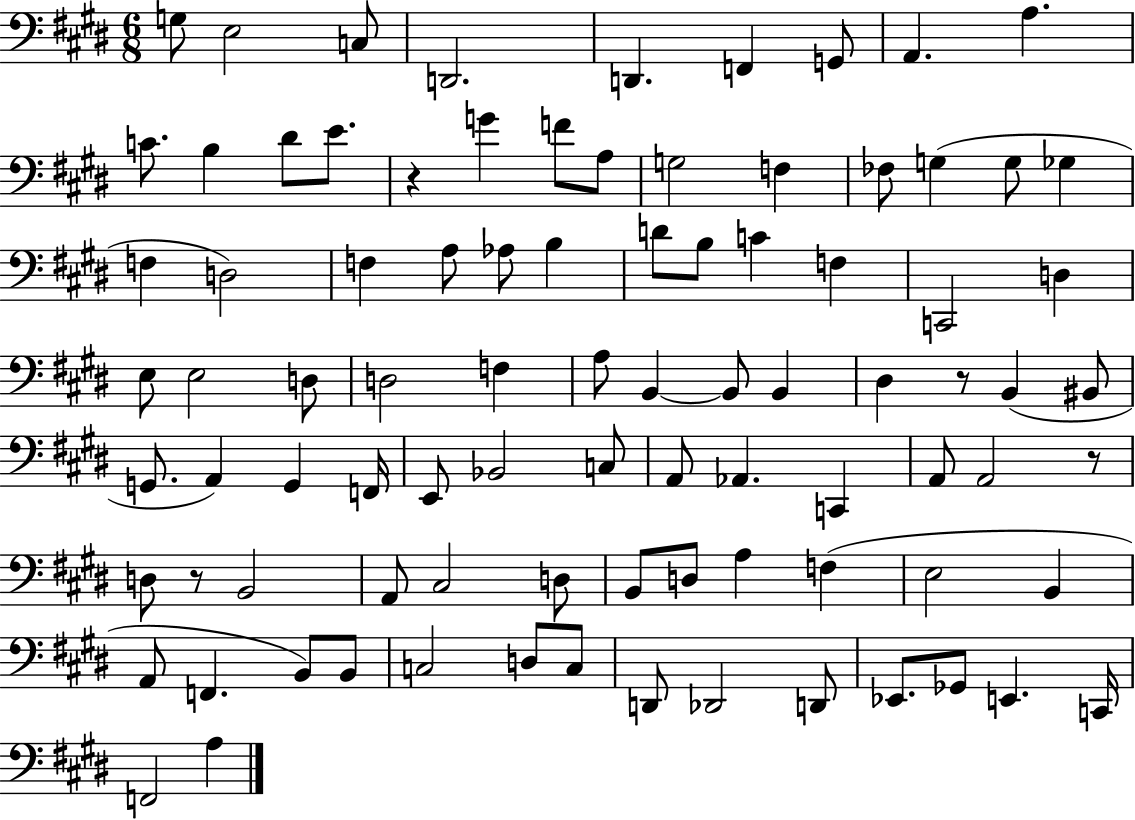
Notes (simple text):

G3/e E3/h C3/e D2/h. D2/q. F2/q G2/e A2/q. A3/q. C4/e. B3/q D#4/e E4/e. R/q G4/q F4/e A3/e G3/h F3/q Fb3/e G3/q G3/e Gb3/q F3/q D3/h F3/q A3/e Ab3/e B3/q D4/e B3/e C4/q F3/q C2/h D3/q E3/e E3/h D3/e D3/h F3/q A3/e B2/q B2/e B2/q D#3/q R/e B2/q B#2/e G2/e. A2/q G2/q F2/s E2/e Bb2/h C3/e A2/e Ab2/q. C2/q A2/e A2/h R/e D3/e R/e B2/h A2/e C#3/h D3/e B2/e D3/e A3/q F3/q E3/h B2/q A2/e F2/q. B2/e B2/e C3/h D3/e C3/e D2/e Db2/h D2/e Eb2/e. Gb2/e E2/q. C2/s F2/h A3/q